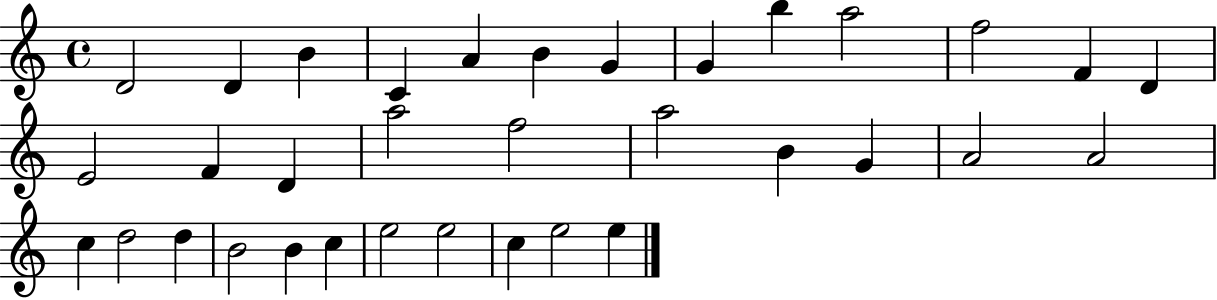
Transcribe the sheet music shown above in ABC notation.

X:1
T:
M:C
L:1/8
K:C
D4 D2 B2 | C2 A2 B2 G2 | G2 b2 a4 | f4 F2 D2 |
E4 F2 D2 | a4 f4 | a4 B2 G2 | A4 A4 |
c2 d4 d2 | B4 B2 c2 | e4 e4 | c2 e4 e2 |]